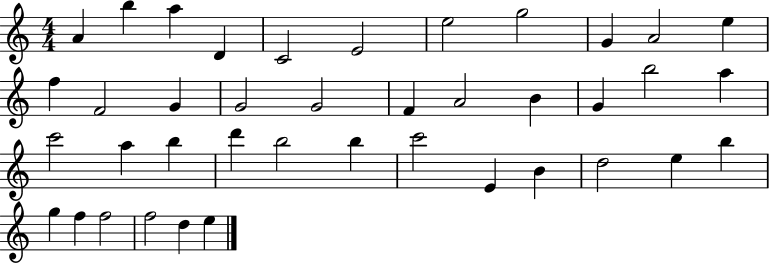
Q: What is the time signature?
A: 4/4